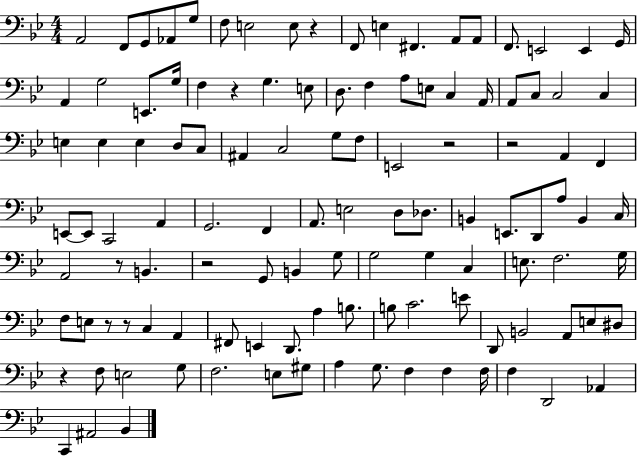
A2/h F2/e G2/e Ab2/e G3/e F3/e E3/h E3/e R/q F2/e E3/q F#2/q. A2/e A2/e F2/e. E2/h E2/q G2/s A2/q G3/h E2/e. G3/s F3/q R/q G3/q. E3/e D3/e. F3/q A3/e E3/e C3/q A2/s A2/e C3/e C3/h C3/q E3/q E3/q E3/q D3/e C3/e A#2/q C3/h G3/e F3/e E2/h R/h R/h A2/q F2/q E2/e E2/e C2/h A2/q G2/h. F2/q A2/e. E3/h D3/e Db3/e. B2/q E2/e. D2/e A3/e B2/q C3/s A2/h R/e B2/q. R/h G2/e B2/q G3/e G3/h G3/q C3/q E3/e. F3/h. G3/s F3/e E3/e R/e R/e C3/q A2/q F#2/e E2/q D2/e. A3/q B3/e. B3/e C4/h. E4/e D2/e B2/h A2/e E3/e D#3/e R/q F3/e E3/h G3/e F3/h. E3/e G#3/e A3/q G3/e. F3/q F3/q F3/s F3/q D2/h Ab2/q C2/q A#2/h Bb2/q